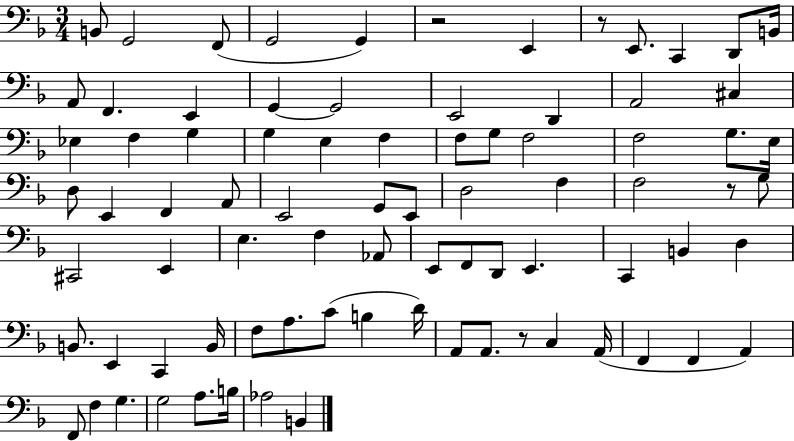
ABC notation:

X:1
T:
M:3/4
L:1/8
K:F clef=bass
=B,, G,,4 (F,, | G,,4 G,,2) | z4 E,,2 | z E,,3/2 C,,2 D,, =B,,/2 |
A,, F,,3 E,,2 | G,,2- G,,4 | E,,4 D,,2 | A,,4 ^C,2 |
_E,2 F,2 G,2 | G,2 E,2 F,2 | F, G, F,4 | F,4 G,3/2 E,/2 |
D, E,,2 F,,2 A,, | E,,4 G,, E,, | D,4 F,2 | F,4 z G, |
^C,,4 E,,2 | E,3 F,2 _A,, | E,, F,, D,, E,,3 | C,,2 =B,,2 D,2 |
=B,,3/2 E,,2 C,,2 =B,,/2 | F, A,3/2 (C =B,2 D/2) | A,, A,,3/2 z C,2 (A,,/2 | F,,2 F,,2 A,,2) |
F,, F,2 G,3 | G,4 A,3/2 =B,/2 | _A,4 =B,,2 |]